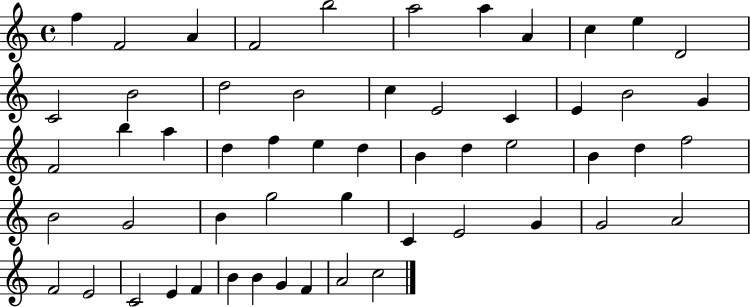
{
  \clef treble
  \time 4/4
  \defaultTimeSignature
  \key c \major
  f''4 f'2 a'4 | f'2 b''2 | a''2 a''4 a'4 | c''4 e''4 d'2 | \break c'2 b'2 | d''2 b'2 | c''4 e'2 c'4 | e'4 b'2 g'4 | \break f'2 b''4 a''4 | d''4 f''4 e''4 d''4 | b'4 d''4 e''2 | b'4 d''4 f''2 | \break b'2 g'2 | b'4 g''2 g''4 | c'4 e'2 g'4 | g'2 a'2 | \break f'2 e'2 | c'2 e'4 f'4 | b'4 b'4 g'4 f'4 | a'2 c''2 | \break \bar "|."
}